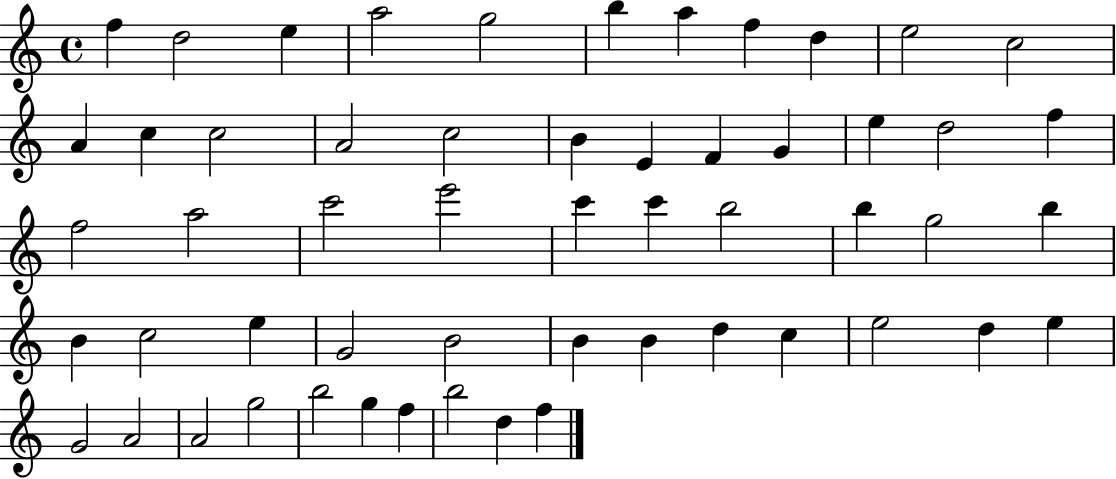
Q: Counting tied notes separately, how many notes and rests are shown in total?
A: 55